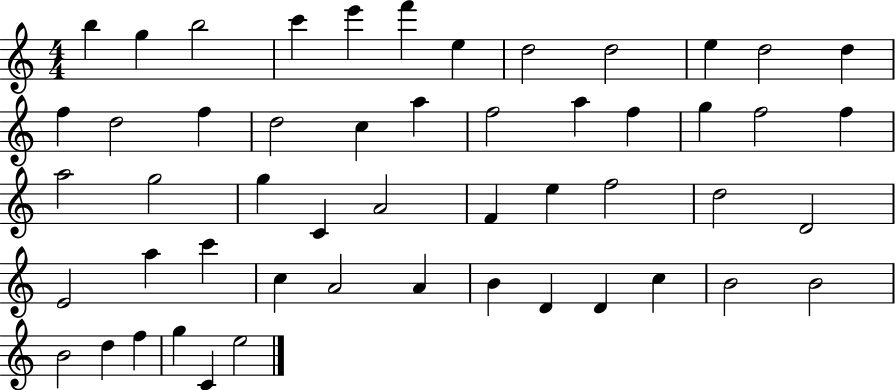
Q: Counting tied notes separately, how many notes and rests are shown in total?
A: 52